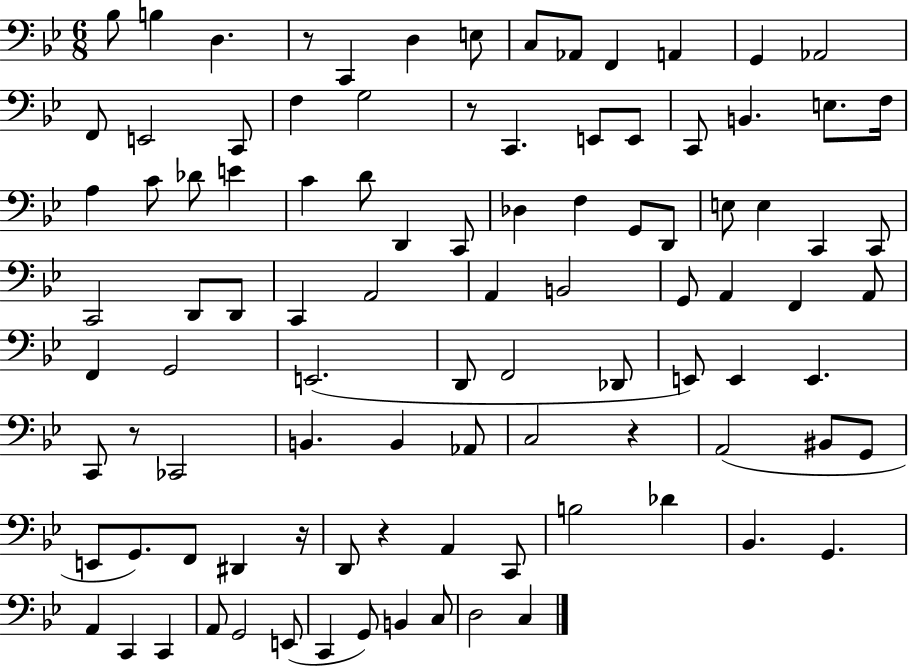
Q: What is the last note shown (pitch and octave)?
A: C3